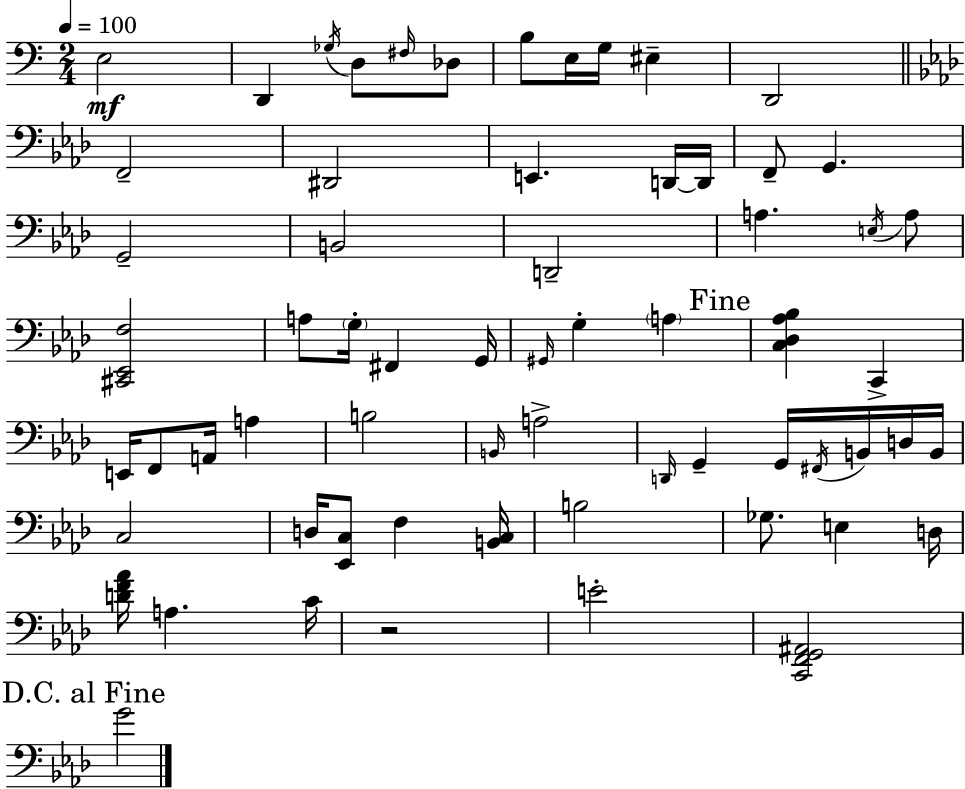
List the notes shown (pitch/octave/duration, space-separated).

E3/h D2/q {Gb3/s} D3/e {F#3/s} Db3/e B3/e E3/s G3/s E#3/q D2/h F2/h D#2/h E2/q. D2/s D2/s F2/e G2/q. G2/h B2/h D2/h A3/q. {E3/s} A3/e [C#2,Eb2,F3]/h A3/e G3/s F#2/q G2/s {G#2/s} G3/q A3/q [C3,Db3,Ab3,Bb3]/q C2/q E2/s F2/e A2/s A3/q B3/h {B2/s} A3/h {D2/s} G2/q G2/s {F#2/s} B2/s D3/s B2/s C3/h D3/s [Eb2,C3]/e F3/q [B2,C3]/s B3/h Gb3/e. E3/q D3/s [D4,F4,Ab4]/s A3/q. C4/s R/h E4/h [C2,F2,G2,A#2]/h G4/h